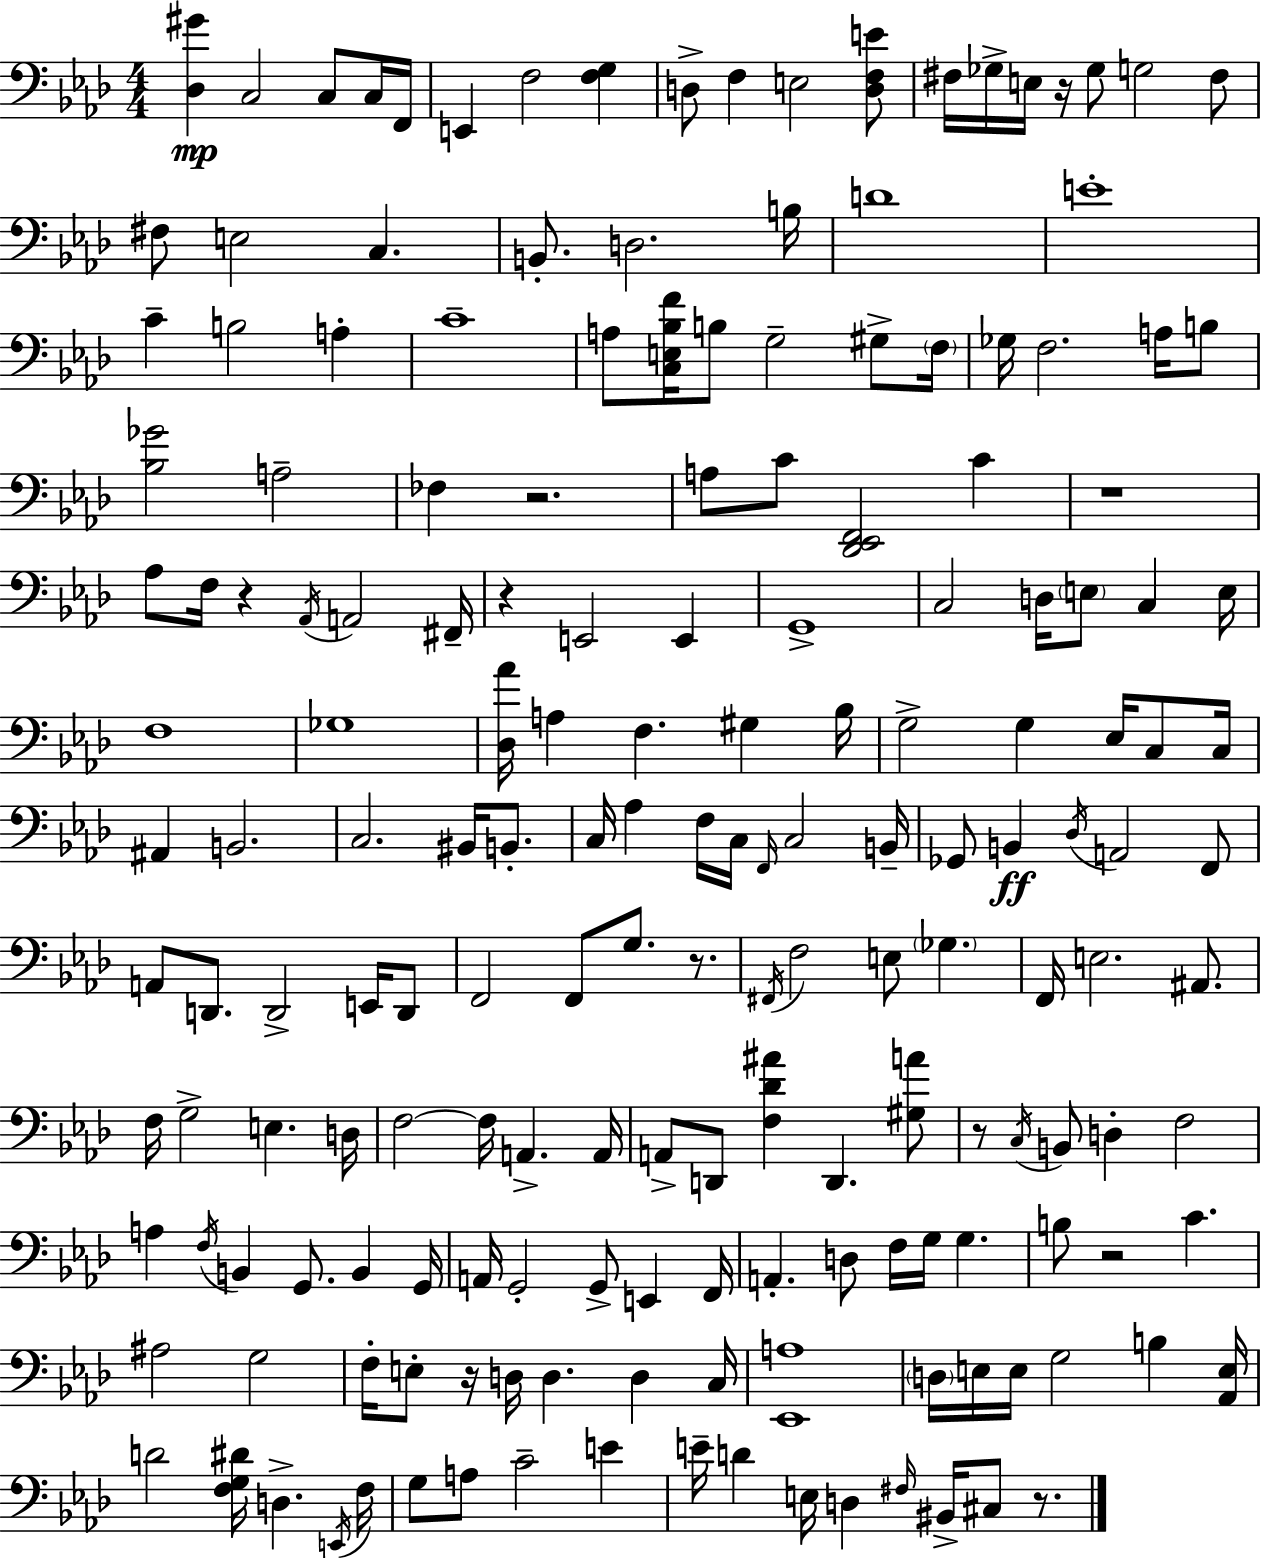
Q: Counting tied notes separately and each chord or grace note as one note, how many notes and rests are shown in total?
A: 180